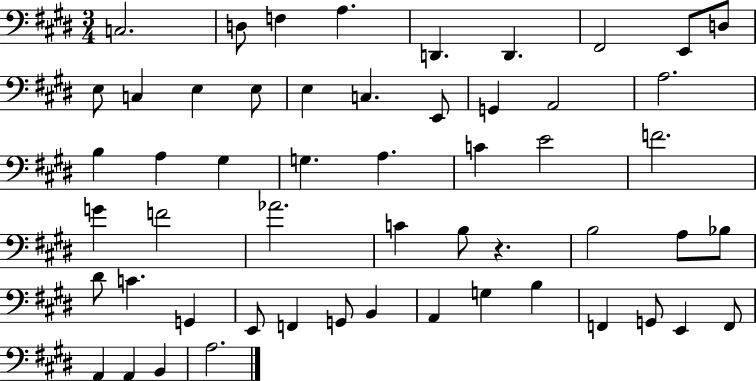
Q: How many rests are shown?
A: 1